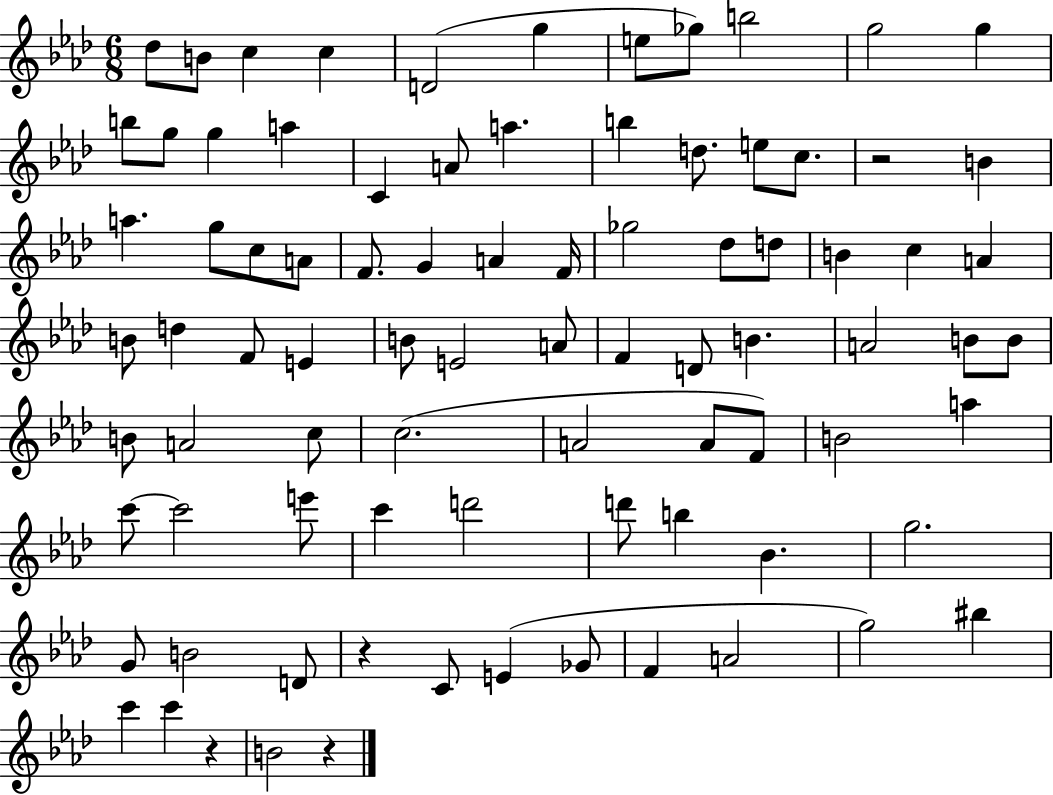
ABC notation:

X:1
T:
M:6/8
L:1/8
K:Ab
d =B c2 c2 | (=D4 g2 | =e _g) =b4 | g4 g2 |
=b g g2 =a2 | C2 =A =a3 | =b2 =d3/2 =e c3/2 | z4 =B2 |
=a3 g c =A | F3/2 G2 =A2 F/2 | _g4 d =d | =B2 c2 =A2 |
=B =d2 F =E2 | =B =E4 =A | F2 =D =B3 | =A4 =B =B |
=B =A4 c | (c6 | =A4 =A F) | =B4 =a2 |
c'- c'4 =e' | c'2 =d'4 | =d' =b2 _B3 | g6 |
G =B4 =D | z2 C (=E2 _G | F2 =A4 | g4) ^b2 |
c'2 c'2 z2 | =B4 z2 |]